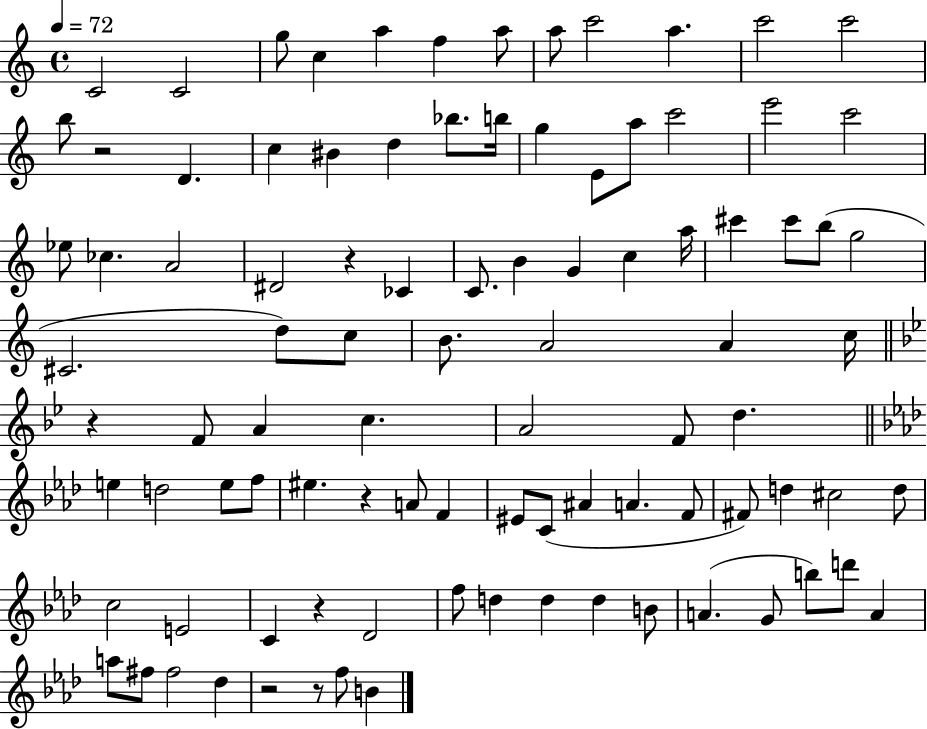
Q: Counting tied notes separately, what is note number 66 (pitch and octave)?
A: D5